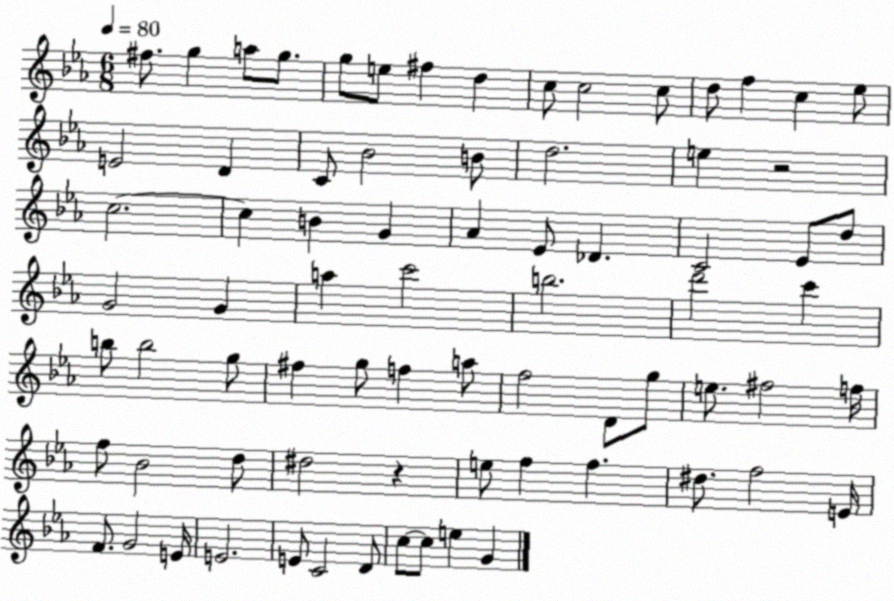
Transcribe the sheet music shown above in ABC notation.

X:1
T:
M:6/8
L:1/8
Q:1/4=80
K:Eb
^f3/2 g2 =a g3/2 | g =e ^f2 d2 | c c4 c | d f2 c2 e |
=E4 D2 | C B4 =B | d6 | =e2 z4 |
c6- | c2 =B2 G2 | A2 E _D3 | C4 E d |
G4 G2 | =a2 c'4 | =b6 | d'4 c'2 |
=b =b4 g | ^f2 g =f2 =a | f4 D g | =e3/2 ^f4 =f/2 |
f B4 d | ^d4 z2 | =e f2 f3 | ^d3/2 f4 =E/2 |
F3/2 G4 =E/2 | =E6 | =E C4 D | c- c =e2 G2 |]